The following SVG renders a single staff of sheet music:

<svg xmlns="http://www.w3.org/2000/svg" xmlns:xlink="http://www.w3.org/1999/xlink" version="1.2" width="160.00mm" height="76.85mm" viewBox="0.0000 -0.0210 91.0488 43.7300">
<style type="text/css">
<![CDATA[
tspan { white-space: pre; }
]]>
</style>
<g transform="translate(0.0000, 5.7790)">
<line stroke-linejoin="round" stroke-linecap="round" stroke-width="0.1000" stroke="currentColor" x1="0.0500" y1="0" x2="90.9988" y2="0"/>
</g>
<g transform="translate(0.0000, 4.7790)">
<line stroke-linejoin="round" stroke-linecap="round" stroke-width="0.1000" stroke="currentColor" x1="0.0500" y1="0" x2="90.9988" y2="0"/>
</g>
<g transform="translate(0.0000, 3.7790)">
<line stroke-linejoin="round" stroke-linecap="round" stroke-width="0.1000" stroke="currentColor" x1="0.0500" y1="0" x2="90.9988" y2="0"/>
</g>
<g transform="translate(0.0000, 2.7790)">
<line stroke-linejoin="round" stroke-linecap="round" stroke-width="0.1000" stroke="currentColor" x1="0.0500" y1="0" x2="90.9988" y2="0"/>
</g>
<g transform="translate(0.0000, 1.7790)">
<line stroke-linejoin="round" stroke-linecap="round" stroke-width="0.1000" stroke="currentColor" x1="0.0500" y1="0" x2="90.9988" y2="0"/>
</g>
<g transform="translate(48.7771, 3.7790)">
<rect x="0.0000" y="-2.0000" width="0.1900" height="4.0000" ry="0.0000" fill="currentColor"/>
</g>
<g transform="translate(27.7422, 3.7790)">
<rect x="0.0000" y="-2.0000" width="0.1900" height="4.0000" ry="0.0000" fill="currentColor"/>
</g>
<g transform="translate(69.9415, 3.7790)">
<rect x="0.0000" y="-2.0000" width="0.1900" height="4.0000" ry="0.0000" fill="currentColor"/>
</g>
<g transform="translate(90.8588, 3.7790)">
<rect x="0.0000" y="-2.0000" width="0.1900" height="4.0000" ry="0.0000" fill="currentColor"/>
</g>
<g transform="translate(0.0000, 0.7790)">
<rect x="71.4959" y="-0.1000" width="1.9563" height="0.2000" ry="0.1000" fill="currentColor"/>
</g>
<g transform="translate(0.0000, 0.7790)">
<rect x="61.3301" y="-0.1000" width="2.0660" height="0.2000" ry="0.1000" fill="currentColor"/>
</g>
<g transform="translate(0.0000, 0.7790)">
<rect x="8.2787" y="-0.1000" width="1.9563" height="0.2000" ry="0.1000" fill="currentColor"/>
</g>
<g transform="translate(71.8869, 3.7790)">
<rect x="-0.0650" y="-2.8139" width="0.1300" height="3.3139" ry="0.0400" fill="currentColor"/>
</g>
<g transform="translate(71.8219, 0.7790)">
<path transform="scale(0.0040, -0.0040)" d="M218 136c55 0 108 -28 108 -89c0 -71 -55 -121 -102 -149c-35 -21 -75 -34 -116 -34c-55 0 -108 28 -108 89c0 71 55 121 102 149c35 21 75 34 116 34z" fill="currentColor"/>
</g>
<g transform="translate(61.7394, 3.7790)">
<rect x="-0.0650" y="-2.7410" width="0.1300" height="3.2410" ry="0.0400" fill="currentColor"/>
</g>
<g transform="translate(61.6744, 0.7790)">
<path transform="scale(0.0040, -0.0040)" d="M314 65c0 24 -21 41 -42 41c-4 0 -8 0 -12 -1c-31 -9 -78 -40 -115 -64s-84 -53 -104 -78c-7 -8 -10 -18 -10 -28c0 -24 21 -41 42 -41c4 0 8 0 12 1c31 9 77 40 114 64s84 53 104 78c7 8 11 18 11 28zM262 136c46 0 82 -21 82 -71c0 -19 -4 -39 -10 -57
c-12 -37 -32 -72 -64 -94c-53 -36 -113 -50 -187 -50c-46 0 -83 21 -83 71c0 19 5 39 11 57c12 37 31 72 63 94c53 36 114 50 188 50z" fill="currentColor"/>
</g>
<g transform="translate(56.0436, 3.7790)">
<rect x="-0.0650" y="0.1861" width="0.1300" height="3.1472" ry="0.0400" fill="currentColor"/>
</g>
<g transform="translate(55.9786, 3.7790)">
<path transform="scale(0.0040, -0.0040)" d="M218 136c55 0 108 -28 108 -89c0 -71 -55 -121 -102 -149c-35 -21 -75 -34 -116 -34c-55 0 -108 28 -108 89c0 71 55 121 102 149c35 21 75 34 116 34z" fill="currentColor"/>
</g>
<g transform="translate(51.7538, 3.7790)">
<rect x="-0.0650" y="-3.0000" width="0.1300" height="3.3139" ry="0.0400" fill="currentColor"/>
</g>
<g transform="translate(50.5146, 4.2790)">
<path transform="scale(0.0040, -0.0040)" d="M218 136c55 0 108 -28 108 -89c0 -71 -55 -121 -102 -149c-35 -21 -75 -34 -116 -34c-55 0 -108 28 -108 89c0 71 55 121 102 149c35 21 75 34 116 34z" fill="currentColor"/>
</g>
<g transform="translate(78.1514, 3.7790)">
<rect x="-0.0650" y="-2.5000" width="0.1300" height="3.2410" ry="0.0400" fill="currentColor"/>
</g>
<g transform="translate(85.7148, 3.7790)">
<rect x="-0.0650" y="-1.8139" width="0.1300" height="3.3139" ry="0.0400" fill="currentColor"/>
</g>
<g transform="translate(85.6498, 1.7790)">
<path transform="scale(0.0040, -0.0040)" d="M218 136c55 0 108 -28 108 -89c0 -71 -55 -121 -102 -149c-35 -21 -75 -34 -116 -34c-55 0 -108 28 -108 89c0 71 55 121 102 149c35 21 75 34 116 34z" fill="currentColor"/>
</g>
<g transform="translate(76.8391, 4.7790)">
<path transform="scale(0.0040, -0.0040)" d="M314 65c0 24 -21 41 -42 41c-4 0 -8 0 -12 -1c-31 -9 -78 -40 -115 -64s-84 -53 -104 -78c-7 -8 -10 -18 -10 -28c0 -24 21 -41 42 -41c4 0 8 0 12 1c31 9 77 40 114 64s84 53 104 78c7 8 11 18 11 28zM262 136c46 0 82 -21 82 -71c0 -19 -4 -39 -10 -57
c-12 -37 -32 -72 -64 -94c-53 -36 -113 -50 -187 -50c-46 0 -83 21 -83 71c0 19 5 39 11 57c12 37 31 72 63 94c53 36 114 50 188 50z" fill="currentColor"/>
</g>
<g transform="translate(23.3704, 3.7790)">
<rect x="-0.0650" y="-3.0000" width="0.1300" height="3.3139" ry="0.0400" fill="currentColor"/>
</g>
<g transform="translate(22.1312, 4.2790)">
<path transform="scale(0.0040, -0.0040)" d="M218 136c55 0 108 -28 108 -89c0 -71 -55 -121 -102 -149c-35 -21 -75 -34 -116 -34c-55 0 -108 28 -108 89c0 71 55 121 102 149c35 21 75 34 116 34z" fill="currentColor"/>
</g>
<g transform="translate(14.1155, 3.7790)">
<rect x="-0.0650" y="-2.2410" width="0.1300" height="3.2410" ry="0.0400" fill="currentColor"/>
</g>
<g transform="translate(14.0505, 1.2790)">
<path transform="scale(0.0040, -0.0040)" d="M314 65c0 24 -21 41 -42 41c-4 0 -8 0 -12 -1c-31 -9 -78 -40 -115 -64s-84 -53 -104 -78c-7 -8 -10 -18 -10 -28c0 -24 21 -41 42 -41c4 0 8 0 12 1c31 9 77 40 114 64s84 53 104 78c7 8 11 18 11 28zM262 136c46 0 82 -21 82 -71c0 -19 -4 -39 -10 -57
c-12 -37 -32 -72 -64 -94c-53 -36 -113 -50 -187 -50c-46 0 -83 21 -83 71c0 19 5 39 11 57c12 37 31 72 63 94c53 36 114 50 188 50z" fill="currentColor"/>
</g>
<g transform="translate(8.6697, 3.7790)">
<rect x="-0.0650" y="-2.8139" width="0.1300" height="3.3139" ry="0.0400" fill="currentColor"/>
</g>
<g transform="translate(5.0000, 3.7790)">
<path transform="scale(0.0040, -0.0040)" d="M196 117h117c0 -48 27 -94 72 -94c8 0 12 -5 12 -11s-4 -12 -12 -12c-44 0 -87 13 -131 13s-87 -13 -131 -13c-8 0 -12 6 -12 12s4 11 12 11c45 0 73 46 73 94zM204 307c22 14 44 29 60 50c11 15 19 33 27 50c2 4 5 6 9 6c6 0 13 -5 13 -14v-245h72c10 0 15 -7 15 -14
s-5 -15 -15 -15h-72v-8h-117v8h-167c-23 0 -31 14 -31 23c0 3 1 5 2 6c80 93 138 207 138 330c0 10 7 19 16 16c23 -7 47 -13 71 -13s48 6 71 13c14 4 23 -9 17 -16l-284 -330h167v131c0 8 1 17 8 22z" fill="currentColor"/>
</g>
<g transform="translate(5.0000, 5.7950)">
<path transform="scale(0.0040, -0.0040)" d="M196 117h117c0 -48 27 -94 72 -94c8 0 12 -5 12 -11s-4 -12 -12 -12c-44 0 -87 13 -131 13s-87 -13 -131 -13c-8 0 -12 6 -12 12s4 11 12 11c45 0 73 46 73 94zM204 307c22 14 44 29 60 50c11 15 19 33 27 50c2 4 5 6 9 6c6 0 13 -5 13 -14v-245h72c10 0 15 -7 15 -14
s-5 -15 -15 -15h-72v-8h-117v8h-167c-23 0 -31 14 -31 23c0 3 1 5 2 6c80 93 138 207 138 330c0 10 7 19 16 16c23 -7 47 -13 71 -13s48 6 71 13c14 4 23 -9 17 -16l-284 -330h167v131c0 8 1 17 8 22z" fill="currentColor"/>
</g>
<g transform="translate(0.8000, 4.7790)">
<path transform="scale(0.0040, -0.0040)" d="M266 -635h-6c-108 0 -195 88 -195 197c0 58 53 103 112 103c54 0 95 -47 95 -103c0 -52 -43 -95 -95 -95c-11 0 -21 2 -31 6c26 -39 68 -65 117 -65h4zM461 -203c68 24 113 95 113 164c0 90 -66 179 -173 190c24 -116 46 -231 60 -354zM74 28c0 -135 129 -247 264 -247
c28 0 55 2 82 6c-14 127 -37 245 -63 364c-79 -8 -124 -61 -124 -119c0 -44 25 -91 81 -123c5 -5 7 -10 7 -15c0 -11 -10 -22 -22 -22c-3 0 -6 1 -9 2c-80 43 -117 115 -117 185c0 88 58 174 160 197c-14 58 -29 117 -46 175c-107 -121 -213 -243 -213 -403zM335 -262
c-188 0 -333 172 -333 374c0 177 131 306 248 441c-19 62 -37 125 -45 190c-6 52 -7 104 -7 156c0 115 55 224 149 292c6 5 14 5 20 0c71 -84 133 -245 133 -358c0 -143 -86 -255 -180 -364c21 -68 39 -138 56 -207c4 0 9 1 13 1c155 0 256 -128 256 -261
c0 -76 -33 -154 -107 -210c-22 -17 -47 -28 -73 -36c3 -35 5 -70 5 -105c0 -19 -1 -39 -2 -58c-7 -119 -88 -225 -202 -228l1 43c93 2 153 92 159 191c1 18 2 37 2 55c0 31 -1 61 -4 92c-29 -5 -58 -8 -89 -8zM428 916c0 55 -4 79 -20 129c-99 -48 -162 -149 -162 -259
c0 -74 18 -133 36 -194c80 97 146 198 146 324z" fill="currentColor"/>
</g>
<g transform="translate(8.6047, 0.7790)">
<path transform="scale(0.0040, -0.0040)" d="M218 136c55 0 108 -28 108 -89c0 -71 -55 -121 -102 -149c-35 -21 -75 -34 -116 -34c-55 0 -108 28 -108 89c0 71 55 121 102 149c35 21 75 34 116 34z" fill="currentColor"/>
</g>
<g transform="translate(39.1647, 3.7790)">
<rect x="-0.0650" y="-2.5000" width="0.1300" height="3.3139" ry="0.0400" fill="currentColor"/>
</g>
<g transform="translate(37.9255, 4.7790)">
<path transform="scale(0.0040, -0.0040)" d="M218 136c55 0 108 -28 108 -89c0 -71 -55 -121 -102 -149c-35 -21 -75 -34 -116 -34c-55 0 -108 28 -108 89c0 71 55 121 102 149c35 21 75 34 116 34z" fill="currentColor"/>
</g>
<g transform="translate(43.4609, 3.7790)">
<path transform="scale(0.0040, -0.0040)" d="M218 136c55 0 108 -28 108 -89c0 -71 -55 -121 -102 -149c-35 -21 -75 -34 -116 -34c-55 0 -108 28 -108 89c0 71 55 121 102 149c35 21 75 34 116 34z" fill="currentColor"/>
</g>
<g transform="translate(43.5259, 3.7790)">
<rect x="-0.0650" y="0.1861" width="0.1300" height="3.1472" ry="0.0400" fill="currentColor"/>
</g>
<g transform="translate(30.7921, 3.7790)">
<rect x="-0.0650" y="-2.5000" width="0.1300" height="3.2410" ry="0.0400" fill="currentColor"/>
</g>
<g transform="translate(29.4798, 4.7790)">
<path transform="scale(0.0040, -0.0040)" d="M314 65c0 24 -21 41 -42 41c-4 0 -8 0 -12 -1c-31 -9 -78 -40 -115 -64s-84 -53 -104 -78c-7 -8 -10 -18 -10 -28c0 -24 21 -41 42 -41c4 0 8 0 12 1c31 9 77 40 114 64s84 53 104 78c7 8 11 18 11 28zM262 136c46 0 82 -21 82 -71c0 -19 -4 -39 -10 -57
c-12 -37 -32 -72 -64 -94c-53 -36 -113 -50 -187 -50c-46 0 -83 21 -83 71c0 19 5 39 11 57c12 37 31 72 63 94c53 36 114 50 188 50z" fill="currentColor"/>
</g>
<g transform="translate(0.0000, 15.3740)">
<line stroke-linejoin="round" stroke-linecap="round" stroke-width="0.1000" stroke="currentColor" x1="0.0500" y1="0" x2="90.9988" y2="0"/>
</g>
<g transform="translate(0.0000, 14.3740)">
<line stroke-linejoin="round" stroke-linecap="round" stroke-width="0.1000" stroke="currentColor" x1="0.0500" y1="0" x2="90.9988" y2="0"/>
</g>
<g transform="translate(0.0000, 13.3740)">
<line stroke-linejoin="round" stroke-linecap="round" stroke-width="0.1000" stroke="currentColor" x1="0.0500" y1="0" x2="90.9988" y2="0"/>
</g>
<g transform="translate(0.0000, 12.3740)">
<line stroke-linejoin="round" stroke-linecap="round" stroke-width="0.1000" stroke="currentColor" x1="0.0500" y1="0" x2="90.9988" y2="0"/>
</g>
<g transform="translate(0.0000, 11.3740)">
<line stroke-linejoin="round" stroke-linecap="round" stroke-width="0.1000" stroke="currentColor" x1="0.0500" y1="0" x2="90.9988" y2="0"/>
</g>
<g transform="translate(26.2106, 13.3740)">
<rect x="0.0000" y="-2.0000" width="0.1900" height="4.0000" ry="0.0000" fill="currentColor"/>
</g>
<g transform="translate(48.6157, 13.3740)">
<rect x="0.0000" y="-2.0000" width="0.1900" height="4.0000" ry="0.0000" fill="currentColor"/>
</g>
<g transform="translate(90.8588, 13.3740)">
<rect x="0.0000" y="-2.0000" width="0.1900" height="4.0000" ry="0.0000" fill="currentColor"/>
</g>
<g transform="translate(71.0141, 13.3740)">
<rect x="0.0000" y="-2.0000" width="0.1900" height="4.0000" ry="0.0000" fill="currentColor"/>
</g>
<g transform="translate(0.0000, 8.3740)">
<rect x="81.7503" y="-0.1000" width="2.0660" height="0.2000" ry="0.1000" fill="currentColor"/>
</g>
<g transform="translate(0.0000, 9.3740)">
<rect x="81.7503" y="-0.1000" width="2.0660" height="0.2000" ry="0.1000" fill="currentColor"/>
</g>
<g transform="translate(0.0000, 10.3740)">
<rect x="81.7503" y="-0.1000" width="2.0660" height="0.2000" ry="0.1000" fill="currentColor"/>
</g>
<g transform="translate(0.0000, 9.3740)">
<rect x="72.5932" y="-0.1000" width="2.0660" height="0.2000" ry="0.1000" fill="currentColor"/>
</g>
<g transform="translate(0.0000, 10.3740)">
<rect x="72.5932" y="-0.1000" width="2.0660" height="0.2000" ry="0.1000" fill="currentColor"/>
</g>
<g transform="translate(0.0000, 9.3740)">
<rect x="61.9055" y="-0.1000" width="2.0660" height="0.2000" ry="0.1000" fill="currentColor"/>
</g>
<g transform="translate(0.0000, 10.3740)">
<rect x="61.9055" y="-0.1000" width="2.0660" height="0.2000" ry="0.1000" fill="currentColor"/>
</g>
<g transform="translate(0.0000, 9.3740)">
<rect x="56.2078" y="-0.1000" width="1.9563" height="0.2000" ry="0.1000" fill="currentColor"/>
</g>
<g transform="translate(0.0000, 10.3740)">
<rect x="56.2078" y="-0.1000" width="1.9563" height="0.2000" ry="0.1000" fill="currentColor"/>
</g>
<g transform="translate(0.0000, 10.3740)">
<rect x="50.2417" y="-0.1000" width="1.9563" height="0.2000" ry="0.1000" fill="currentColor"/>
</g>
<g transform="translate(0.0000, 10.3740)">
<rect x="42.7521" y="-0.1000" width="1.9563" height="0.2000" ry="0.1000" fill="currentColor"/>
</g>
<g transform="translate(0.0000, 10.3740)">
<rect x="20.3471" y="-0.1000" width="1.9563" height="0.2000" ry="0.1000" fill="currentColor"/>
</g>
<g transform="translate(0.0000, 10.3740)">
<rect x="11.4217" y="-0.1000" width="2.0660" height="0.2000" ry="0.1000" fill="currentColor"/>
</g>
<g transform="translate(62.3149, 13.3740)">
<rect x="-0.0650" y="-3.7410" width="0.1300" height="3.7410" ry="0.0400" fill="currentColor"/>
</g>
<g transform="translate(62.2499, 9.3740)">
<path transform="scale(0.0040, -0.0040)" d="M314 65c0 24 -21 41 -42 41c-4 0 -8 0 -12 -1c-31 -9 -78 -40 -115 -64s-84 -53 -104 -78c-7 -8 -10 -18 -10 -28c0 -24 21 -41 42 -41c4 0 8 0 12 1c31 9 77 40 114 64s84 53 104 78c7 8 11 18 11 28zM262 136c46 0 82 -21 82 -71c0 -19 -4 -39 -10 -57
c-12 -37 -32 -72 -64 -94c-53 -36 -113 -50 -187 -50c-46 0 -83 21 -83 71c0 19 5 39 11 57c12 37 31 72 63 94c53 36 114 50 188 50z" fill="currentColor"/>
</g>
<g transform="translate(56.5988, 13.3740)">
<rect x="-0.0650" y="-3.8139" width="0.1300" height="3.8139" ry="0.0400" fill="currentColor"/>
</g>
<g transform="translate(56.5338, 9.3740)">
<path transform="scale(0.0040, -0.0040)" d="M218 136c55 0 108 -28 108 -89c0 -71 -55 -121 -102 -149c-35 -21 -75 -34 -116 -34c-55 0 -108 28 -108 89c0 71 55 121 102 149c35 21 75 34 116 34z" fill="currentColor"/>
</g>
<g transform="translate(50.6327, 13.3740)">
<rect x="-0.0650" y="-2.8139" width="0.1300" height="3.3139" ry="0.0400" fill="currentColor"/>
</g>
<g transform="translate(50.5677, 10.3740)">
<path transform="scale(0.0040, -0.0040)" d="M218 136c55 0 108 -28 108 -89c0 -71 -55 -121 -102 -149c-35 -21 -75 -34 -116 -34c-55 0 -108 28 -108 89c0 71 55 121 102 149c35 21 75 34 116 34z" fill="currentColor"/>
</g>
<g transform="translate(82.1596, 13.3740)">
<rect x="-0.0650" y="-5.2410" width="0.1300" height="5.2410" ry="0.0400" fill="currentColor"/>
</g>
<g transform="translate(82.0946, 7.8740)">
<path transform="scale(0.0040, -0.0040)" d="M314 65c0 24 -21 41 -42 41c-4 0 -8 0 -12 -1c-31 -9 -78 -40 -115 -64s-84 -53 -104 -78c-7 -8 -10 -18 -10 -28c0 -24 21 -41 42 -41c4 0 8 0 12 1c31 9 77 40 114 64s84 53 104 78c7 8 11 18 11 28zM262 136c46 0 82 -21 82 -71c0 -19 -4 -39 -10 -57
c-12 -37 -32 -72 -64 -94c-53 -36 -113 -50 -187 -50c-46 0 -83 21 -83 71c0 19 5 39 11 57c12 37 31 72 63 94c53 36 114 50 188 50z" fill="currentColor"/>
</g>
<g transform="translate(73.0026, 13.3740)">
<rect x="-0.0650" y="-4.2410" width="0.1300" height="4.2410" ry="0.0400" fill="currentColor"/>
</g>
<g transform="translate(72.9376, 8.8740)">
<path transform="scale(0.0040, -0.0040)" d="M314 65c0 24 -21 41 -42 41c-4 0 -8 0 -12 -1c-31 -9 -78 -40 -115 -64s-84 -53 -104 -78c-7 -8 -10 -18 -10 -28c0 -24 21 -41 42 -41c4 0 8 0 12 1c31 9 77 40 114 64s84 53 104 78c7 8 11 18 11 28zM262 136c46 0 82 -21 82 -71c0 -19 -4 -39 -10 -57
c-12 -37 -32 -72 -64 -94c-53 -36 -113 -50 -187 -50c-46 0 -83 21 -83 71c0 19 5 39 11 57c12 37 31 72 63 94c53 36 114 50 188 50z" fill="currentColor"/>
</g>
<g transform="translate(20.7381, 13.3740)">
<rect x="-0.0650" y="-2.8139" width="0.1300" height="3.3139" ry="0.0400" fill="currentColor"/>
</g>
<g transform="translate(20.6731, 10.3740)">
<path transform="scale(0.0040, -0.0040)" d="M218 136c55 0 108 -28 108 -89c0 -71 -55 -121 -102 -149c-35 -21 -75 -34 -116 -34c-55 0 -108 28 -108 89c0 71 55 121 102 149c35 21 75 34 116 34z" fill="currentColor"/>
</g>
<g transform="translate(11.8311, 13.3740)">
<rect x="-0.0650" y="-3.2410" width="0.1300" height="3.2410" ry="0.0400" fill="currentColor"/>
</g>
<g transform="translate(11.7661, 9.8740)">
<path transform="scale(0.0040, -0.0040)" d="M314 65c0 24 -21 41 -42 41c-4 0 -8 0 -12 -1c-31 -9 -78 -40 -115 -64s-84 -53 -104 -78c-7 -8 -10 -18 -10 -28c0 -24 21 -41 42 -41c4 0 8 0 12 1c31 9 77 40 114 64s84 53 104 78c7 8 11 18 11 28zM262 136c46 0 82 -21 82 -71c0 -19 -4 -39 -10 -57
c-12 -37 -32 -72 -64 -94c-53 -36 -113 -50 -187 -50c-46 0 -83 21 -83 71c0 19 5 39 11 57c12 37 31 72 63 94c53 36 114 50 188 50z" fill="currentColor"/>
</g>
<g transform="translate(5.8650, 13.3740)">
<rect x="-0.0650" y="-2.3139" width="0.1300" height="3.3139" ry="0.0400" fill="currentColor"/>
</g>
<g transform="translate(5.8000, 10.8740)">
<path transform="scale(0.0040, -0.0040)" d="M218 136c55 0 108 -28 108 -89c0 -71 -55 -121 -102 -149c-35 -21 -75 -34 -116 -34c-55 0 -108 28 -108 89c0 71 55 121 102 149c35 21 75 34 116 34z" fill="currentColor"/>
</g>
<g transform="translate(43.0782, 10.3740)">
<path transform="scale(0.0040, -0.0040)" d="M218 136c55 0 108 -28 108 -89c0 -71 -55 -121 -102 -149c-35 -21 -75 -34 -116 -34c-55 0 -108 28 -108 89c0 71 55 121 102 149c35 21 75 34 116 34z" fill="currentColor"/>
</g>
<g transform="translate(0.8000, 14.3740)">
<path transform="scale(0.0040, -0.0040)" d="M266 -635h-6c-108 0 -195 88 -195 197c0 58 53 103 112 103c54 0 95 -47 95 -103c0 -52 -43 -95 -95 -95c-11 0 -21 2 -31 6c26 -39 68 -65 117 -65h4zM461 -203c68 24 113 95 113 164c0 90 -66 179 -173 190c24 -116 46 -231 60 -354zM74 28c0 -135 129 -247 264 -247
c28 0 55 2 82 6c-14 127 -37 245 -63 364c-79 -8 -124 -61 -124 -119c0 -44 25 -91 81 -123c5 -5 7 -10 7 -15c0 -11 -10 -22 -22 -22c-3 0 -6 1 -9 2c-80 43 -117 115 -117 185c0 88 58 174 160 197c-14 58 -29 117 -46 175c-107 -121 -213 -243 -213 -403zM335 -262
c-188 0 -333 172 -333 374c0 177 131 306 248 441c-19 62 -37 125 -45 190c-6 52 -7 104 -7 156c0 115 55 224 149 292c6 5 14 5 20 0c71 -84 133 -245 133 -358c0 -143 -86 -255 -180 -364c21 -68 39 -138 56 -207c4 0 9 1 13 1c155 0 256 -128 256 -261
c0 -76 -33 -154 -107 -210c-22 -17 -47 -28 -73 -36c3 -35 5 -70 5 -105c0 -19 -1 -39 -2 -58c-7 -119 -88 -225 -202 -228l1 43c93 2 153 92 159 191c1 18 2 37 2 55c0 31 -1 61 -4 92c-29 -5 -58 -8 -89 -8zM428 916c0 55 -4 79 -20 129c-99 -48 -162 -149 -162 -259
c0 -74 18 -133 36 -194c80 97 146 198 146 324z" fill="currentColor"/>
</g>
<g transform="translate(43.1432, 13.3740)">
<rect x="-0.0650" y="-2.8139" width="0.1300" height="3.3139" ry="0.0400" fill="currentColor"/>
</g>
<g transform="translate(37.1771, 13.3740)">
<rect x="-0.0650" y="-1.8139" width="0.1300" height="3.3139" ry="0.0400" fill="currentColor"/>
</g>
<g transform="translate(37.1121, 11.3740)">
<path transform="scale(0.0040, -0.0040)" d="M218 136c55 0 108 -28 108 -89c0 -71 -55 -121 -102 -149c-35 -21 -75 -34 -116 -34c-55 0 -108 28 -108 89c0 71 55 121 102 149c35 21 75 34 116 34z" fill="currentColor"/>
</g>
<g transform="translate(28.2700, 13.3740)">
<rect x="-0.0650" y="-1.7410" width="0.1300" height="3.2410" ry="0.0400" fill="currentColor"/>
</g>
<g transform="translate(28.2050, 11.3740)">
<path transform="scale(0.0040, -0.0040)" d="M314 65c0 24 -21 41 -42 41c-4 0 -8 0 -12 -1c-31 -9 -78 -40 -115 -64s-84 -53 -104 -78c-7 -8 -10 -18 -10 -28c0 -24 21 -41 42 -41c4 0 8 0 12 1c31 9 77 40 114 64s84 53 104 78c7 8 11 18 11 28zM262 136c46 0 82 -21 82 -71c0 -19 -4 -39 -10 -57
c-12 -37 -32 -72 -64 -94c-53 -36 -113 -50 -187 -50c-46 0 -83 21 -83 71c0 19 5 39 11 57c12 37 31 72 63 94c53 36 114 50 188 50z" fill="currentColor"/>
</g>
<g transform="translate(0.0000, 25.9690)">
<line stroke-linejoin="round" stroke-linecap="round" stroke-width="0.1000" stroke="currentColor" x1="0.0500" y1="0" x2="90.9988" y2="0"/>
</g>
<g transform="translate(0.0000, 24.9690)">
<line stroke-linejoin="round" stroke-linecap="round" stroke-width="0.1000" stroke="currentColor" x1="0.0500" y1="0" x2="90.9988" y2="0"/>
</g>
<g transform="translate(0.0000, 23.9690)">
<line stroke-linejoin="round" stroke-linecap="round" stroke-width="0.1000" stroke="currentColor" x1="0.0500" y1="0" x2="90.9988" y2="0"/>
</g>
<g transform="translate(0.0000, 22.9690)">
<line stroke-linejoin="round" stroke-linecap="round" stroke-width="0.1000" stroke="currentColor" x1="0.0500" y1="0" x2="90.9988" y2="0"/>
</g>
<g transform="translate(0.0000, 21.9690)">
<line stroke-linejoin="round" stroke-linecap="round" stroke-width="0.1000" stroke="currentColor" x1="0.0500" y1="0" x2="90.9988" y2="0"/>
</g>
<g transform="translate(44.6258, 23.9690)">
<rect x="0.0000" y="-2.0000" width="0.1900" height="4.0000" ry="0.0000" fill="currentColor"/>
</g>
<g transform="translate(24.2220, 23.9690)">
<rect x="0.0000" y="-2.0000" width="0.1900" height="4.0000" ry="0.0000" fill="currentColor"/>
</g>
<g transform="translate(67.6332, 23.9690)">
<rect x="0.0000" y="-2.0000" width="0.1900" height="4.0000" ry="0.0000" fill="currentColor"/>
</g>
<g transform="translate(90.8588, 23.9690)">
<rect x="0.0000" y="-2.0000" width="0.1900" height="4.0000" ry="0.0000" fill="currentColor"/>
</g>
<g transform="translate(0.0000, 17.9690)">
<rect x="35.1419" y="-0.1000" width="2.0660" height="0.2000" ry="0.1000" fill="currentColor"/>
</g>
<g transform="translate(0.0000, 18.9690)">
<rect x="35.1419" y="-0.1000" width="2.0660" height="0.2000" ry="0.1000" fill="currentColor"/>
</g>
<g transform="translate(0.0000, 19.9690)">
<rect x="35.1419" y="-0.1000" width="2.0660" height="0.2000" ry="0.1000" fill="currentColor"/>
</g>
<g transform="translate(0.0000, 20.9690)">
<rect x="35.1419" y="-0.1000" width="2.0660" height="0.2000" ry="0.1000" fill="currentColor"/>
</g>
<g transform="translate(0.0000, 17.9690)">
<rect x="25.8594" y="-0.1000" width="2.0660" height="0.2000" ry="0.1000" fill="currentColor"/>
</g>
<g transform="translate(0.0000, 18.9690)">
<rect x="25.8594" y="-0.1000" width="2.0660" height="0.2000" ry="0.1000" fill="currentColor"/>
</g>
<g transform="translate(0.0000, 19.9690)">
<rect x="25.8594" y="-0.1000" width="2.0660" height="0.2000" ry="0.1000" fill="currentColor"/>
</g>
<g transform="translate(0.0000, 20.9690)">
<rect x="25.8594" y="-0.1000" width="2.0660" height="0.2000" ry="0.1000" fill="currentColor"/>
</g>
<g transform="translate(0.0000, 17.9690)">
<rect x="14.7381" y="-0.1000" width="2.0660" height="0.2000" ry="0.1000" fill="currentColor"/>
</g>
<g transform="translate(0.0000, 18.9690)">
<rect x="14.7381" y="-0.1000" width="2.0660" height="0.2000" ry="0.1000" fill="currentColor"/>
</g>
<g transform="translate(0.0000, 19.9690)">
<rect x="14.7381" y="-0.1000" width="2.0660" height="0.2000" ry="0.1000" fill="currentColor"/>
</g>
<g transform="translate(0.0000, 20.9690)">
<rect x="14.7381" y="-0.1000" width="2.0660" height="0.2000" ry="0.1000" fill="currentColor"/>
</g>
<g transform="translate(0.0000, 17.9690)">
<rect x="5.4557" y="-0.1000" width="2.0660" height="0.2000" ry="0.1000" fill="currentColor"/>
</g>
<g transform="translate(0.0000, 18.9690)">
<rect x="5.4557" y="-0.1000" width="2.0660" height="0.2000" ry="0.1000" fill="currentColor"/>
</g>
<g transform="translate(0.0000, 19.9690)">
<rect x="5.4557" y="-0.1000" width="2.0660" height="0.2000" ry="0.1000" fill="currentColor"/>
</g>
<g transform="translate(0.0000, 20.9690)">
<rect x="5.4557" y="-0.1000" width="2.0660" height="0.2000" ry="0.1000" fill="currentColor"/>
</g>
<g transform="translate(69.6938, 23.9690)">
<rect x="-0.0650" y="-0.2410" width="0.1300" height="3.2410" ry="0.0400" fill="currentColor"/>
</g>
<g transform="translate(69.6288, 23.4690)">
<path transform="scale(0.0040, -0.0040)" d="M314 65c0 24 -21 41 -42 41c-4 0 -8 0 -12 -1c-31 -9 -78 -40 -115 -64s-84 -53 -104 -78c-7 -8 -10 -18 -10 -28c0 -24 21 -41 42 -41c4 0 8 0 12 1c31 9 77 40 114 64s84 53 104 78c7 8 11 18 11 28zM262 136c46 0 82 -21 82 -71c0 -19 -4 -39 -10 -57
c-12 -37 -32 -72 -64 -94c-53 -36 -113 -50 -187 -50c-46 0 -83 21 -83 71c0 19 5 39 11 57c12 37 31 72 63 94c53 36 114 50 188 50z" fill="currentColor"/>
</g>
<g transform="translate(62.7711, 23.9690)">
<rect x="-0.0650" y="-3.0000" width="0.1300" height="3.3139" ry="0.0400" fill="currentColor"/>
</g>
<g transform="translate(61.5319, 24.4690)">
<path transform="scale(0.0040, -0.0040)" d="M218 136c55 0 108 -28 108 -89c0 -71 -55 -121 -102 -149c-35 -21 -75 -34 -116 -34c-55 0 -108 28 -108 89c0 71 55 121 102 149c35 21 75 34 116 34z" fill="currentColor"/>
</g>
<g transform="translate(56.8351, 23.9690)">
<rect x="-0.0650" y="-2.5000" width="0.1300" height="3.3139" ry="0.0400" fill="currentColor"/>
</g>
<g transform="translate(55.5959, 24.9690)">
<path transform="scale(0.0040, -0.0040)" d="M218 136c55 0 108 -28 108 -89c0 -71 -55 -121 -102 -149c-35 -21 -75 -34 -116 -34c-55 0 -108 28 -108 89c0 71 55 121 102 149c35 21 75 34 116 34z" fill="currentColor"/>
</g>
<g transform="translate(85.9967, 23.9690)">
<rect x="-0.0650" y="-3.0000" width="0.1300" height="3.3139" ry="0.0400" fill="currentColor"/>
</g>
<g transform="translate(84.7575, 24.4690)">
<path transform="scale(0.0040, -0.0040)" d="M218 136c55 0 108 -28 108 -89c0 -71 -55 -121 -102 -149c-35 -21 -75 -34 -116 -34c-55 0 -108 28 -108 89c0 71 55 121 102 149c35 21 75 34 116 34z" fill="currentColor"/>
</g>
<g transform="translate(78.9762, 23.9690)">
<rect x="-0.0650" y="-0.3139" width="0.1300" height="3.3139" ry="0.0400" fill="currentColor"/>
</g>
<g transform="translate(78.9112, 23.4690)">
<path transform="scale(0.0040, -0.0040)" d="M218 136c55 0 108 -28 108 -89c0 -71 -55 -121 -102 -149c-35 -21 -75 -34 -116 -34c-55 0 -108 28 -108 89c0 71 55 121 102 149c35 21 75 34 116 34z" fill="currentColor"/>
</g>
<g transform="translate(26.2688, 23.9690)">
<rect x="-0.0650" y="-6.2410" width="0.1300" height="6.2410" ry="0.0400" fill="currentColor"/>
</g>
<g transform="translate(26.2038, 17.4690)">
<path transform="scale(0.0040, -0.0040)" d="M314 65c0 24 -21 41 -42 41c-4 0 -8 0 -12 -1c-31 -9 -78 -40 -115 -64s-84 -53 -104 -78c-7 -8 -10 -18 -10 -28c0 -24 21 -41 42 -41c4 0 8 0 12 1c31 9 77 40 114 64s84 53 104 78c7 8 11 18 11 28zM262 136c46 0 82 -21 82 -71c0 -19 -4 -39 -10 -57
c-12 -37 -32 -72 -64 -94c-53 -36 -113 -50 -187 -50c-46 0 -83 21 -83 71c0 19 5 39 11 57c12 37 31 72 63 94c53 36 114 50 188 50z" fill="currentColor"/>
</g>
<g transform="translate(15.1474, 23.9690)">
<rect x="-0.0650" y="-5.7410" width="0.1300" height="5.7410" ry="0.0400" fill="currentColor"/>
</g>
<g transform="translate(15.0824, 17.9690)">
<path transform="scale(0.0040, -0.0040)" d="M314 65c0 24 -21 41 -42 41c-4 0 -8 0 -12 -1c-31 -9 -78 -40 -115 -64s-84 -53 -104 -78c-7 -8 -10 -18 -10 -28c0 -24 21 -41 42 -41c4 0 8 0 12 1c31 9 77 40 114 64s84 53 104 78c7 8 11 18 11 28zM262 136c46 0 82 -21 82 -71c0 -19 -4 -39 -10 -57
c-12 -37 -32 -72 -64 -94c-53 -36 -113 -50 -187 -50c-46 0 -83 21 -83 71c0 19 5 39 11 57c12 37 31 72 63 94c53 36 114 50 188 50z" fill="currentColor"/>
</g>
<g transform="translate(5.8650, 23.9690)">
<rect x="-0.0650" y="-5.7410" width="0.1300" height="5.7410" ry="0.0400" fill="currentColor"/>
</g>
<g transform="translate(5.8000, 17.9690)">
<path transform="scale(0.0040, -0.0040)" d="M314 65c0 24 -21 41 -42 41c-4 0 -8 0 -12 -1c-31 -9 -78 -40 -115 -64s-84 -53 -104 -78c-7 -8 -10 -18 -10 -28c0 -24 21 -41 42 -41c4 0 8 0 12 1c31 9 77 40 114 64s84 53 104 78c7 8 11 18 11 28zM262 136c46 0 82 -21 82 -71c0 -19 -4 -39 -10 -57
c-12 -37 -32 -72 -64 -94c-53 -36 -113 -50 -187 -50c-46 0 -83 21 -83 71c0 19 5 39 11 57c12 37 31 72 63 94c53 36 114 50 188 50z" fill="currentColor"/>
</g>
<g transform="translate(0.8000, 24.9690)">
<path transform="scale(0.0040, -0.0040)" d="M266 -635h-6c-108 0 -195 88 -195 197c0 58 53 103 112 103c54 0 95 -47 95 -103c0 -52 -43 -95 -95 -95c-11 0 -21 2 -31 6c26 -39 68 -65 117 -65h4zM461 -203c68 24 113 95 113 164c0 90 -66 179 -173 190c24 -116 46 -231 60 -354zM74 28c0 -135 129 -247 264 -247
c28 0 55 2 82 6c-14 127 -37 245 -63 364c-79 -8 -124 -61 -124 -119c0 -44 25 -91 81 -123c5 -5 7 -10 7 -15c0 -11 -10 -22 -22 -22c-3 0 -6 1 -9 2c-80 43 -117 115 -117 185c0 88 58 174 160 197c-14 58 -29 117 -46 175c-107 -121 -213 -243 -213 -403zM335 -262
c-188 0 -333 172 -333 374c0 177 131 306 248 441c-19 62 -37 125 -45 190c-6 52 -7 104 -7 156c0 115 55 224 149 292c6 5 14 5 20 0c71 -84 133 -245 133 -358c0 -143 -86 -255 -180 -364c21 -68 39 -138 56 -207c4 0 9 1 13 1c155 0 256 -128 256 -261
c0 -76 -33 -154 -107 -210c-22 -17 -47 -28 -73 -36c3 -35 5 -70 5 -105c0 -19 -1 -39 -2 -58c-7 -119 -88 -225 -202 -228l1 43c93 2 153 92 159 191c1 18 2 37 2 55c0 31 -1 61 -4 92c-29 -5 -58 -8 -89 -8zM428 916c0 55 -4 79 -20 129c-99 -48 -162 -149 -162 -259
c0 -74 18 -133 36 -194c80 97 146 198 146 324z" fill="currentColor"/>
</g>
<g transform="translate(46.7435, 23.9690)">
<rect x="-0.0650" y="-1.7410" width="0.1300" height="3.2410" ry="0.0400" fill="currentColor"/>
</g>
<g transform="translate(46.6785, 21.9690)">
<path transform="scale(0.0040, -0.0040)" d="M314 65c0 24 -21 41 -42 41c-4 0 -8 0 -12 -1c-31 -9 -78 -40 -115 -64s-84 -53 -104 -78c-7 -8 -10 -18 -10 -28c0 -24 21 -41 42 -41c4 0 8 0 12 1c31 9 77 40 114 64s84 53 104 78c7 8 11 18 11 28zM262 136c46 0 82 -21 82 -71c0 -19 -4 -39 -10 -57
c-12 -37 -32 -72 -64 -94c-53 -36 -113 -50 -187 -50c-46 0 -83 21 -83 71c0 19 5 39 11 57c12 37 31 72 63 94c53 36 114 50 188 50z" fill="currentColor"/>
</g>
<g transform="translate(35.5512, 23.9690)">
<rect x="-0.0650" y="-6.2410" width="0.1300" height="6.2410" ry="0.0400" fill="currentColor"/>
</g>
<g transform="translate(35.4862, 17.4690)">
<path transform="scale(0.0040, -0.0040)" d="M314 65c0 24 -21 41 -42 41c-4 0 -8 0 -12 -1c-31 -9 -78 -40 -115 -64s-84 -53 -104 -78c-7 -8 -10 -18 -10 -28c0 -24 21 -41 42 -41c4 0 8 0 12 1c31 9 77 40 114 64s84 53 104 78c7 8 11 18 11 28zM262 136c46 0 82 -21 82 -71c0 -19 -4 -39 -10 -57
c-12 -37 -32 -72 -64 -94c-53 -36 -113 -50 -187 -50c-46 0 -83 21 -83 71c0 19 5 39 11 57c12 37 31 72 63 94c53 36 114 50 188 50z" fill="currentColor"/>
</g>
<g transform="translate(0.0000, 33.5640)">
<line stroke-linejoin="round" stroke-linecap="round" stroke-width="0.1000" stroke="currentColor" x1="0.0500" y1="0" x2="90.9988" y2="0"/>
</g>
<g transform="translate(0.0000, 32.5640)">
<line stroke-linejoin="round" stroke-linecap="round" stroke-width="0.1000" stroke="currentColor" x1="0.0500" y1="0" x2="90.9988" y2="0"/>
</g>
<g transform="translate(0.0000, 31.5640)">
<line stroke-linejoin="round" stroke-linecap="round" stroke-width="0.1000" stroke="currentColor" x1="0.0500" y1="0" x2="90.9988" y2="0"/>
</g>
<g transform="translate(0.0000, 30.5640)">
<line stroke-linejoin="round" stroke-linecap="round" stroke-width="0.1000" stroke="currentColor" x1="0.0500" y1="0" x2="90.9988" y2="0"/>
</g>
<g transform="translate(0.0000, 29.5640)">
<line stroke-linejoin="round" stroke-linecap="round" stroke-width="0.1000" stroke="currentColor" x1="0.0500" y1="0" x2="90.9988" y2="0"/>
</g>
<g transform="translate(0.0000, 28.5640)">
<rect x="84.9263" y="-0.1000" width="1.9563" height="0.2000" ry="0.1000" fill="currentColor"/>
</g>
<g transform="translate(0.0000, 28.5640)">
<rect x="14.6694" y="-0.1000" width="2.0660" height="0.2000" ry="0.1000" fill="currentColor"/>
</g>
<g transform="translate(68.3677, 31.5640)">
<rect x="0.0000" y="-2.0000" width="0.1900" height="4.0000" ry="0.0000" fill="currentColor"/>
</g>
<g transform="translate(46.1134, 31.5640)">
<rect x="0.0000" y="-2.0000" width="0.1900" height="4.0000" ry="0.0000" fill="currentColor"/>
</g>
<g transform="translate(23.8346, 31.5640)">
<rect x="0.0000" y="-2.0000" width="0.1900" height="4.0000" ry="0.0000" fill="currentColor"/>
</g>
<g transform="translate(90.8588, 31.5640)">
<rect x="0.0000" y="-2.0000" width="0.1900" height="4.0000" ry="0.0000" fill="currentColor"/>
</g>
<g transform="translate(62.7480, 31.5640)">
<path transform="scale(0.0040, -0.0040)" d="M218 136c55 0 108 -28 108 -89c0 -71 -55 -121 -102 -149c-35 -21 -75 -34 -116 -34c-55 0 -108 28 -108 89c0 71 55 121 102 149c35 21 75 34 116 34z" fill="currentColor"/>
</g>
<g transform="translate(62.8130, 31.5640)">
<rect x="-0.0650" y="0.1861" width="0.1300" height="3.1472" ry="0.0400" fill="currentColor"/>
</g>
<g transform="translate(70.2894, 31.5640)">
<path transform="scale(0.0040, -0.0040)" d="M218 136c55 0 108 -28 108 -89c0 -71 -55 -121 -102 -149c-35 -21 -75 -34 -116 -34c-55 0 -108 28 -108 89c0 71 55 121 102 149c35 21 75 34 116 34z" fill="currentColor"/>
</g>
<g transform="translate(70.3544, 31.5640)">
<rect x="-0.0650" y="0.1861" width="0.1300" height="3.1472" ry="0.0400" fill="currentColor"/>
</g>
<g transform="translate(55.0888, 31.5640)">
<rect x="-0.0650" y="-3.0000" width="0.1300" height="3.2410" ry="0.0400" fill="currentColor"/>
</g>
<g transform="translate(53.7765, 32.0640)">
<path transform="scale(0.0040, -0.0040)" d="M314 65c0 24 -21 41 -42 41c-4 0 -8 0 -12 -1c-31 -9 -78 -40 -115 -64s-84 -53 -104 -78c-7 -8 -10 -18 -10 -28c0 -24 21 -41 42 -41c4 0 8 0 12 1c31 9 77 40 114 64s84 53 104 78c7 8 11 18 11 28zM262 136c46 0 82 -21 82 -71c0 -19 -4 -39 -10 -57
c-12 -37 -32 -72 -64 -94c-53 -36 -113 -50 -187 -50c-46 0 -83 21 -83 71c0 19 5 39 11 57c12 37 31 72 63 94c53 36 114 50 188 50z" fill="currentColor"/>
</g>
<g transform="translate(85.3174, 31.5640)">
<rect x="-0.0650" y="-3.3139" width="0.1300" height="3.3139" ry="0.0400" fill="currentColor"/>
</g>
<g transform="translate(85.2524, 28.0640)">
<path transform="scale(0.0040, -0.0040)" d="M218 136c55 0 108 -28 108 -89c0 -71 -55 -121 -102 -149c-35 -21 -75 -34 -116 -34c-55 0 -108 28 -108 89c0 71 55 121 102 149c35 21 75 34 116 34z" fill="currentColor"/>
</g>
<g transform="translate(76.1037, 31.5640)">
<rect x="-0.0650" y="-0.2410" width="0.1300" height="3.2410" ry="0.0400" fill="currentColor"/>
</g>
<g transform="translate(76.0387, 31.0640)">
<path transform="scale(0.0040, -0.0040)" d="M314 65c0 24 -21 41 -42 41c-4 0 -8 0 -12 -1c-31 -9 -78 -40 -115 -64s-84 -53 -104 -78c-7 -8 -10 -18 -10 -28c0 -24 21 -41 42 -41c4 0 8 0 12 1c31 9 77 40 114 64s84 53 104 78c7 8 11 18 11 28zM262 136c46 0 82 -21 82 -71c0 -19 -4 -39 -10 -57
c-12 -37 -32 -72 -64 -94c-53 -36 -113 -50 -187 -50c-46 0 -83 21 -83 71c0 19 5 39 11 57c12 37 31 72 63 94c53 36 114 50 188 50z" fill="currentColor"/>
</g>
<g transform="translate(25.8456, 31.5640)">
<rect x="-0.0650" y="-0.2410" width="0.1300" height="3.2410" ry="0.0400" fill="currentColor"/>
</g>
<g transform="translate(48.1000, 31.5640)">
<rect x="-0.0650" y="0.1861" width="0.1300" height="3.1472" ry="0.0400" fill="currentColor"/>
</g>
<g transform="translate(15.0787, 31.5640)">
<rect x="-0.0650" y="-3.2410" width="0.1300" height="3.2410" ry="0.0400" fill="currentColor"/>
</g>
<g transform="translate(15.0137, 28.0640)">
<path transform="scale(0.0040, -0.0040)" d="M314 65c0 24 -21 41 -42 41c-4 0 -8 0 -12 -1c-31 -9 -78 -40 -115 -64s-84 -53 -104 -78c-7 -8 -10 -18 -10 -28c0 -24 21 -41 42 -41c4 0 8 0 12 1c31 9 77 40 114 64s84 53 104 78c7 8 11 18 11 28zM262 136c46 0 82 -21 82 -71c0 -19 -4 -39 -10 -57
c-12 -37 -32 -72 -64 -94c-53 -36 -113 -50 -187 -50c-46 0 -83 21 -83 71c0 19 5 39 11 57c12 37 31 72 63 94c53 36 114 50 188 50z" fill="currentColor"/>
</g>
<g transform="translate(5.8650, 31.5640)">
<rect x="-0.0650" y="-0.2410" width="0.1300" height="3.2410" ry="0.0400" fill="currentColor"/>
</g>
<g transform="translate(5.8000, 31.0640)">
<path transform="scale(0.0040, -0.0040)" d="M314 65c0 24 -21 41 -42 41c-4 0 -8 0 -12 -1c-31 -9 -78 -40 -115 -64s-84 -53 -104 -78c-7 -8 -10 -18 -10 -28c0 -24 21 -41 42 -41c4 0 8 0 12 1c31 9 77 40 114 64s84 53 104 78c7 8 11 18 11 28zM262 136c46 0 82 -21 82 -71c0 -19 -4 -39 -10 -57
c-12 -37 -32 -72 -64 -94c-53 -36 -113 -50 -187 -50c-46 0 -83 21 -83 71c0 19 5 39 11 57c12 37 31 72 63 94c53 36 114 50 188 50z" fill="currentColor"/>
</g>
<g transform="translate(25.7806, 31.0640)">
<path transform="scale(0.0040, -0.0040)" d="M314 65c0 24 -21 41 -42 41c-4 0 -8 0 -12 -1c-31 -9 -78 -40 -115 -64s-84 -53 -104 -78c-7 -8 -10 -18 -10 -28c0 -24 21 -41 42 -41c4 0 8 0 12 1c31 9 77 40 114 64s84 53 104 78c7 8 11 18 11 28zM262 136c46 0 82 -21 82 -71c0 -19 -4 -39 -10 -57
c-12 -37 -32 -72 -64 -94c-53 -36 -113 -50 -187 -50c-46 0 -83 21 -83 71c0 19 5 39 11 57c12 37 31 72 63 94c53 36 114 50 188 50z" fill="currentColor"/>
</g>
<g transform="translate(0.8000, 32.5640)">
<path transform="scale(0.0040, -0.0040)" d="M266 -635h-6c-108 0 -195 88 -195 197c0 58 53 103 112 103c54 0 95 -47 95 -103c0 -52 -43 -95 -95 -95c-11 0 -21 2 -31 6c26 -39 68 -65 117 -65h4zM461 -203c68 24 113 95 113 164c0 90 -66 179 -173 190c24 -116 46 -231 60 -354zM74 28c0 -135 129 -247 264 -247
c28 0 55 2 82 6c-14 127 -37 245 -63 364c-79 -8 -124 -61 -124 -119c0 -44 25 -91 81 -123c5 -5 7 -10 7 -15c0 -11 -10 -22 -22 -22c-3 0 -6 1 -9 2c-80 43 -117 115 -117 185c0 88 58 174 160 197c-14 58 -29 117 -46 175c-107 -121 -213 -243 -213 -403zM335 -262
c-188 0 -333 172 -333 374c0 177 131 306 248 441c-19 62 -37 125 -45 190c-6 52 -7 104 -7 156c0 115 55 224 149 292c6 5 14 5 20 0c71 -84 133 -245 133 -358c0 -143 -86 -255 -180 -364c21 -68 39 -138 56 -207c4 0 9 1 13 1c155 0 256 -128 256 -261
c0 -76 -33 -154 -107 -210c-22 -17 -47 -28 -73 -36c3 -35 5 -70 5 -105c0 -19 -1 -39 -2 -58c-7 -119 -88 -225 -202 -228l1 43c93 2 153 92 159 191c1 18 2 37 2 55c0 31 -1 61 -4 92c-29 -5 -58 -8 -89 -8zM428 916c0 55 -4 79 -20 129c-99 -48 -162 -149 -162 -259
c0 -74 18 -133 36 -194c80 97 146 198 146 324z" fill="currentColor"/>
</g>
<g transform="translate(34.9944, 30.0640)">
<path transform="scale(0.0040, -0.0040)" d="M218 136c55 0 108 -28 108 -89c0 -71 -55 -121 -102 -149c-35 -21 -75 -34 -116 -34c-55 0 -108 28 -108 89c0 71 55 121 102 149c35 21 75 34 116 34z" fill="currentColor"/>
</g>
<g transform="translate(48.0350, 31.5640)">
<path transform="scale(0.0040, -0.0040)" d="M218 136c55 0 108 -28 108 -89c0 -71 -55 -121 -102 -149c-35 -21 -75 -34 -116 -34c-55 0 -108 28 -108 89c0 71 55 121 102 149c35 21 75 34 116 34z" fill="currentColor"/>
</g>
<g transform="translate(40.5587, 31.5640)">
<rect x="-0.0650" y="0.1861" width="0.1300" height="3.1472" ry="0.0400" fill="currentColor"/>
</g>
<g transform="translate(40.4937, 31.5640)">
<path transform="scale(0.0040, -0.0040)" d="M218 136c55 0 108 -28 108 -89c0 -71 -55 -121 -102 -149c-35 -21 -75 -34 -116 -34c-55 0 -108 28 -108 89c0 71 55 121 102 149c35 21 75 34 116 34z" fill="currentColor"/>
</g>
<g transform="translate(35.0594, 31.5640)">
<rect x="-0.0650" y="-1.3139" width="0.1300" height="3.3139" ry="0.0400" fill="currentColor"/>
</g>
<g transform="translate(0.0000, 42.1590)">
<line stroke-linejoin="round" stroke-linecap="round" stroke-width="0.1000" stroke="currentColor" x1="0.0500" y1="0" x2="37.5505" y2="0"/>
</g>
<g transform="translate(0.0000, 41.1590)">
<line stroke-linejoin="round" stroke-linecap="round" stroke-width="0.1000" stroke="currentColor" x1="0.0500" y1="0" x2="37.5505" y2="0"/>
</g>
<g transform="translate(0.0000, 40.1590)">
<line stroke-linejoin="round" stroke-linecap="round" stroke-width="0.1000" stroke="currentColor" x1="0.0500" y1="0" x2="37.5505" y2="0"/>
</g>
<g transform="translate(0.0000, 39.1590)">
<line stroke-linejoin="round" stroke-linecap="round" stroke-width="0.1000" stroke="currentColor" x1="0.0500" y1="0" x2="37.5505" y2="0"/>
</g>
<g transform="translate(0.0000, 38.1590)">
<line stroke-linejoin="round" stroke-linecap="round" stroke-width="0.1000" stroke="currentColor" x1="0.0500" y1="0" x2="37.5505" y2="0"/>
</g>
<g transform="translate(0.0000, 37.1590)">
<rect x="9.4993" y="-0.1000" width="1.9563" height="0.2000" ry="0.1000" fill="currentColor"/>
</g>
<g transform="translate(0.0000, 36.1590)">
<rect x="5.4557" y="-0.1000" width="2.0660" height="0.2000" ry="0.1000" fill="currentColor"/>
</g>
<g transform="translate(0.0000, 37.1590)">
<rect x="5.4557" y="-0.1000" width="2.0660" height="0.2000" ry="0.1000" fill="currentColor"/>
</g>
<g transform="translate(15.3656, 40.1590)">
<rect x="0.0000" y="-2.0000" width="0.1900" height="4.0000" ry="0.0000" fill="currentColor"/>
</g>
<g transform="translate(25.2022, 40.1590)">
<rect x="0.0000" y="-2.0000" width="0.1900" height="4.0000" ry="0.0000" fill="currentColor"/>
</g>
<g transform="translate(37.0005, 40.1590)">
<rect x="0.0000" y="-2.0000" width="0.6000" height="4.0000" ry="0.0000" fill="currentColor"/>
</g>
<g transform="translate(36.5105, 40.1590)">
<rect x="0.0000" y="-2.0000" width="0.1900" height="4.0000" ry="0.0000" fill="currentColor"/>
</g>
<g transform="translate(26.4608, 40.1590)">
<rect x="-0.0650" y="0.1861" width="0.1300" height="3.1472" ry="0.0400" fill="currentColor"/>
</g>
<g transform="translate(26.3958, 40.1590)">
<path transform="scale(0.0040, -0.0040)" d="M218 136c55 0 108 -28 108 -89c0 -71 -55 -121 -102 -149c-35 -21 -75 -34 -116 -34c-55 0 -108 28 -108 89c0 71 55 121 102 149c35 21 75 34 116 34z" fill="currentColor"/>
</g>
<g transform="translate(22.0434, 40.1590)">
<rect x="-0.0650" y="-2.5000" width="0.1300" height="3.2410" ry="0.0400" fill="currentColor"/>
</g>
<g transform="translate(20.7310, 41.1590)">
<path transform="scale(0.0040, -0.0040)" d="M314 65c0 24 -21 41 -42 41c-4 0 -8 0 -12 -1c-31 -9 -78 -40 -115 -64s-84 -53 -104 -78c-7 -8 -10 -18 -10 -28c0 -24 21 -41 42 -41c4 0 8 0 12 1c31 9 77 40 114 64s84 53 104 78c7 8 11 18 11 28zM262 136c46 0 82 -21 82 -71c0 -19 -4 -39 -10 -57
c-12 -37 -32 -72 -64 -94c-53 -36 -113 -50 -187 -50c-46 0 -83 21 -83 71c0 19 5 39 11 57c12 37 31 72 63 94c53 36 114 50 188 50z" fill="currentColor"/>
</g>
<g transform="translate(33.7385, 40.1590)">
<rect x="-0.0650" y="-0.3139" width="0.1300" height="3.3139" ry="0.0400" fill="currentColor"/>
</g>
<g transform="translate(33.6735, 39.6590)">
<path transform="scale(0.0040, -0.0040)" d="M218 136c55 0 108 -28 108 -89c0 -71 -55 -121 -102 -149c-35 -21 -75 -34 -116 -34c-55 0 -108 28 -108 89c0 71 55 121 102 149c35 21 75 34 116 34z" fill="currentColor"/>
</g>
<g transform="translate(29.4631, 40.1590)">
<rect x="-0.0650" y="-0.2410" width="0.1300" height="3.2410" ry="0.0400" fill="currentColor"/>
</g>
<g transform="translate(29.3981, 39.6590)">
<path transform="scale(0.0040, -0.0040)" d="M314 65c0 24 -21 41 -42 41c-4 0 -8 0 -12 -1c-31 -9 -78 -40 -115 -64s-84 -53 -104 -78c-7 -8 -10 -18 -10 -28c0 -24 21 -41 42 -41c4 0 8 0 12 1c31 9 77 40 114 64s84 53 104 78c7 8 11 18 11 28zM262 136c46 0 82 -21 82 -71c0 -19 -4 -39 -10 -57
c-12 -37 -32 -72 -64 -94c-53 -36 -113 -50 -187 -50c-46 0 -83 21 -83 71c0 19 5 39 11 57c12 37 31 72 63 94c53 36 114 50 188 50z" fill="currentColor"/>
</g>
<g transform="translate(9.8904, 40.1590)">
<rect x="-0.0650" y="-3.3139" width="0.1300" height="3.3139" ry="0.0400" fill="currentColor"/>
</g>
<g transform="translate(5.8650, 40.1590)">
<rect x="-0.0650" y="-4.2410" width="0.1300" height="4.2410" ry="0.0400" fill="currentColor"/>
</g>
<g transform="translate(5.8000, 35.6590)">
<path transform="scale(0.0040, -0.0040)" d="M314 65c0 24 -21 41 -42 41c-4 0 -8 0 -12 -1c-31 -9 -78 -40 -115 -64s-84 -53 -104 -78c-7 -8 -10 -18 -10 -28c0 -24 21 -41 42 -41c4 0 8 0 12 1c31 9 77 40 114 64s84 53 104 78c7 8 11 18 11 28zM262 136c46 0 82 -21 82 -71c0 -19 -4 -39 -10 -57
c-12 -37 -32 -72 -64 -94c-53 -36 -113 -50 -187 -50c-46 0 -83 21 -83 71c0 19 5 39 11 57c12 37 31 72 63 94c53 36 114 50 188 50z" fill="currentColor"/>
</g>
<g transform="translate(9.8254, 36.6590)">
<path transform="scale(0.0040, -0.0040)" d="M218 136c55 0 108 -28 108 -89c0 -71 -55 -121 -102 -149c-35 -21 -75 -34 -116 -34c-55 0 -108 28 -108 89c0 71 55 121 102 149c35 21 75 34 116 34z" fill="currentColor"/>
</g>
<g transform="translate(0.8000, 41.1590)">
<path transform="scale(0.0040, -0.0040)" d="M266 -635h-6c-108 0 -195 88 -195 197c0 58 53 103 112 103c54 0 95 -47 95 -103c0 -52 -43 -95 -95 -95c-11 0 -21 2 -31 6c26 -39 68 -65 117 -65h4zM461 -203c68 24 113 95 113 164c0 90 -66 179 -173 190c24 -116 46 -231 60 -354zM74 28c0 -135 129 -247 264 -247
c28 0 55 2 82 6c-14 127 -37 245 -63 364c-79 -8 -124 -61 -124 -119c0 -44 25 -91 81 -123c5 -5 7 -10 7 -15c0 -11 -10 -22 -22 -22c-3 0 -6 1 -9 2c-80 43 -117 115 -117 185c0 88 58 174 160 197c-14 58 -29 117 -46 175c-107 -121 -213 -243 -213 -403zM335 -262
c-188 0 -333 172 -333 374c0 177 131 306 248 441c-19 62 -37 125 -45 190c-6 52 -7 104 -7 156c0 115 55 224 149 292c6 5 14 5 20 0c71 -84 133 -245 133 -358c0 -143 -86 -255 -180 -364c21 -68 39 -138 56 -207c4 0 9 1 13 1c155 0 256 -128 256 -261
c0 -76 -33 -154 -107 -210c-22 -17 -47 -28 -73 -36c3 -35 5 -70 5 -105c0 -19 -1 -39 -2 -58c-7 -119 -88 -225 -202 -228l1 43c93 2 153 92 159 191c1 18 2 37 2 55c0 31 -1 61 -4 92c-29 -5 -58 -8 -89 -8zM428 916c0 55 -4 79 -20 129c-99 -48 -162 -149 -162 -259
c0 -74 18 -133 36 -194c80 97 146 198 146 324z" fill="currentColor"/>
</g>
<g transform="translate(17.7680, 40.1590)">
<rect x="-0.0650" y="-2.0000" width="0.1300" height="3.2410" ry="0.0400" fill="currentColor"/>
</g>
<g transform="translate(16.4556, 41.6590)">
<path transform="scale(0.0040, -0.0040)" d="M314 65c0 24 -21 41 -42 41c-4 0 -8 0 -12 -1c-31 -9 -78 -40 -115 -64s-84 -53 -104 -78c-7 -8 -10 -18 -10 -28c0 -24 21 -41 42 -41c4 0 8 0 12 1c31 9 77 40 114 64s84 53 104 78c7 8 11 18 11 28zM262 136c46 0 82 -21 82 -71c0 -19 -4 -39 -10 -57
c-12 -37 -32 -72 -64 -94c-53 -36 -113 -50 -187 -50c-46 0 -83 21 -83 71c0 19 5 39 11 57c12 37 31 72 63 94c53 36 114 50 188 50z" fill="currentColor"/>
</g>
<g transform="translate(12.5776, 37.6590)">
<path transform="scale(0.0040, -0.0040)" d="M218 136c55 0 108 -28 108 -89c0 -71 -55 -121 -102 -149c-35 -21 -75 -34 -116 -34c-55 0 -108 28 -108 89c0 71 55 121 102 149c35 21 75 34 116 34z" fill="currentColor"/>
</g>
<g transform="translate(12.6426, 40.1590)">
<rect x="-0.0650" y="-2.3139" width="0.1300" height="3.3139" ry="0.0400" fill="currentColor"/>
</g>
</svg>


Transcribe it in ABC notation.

X:1
T:
M:4/4
L:1/8
K:C
a2 g4 A2 | G4 G2 B2 | A2 B2 a4 | a2 G4 f2 |
g2 b4 a2 | f4 f2 a2 | a2 c'2 c'4 | d'4 f'4 |
g'4 g'4 | a'4 a'4 | f4 G2 A2 | c4 c2 A2 |
c4 b4 | c4 e2 B2 | B2 A4 B2 | B2 c4 b2 |
d'4 b2 g2 | F4 G4 | B2 c4 c2 |]